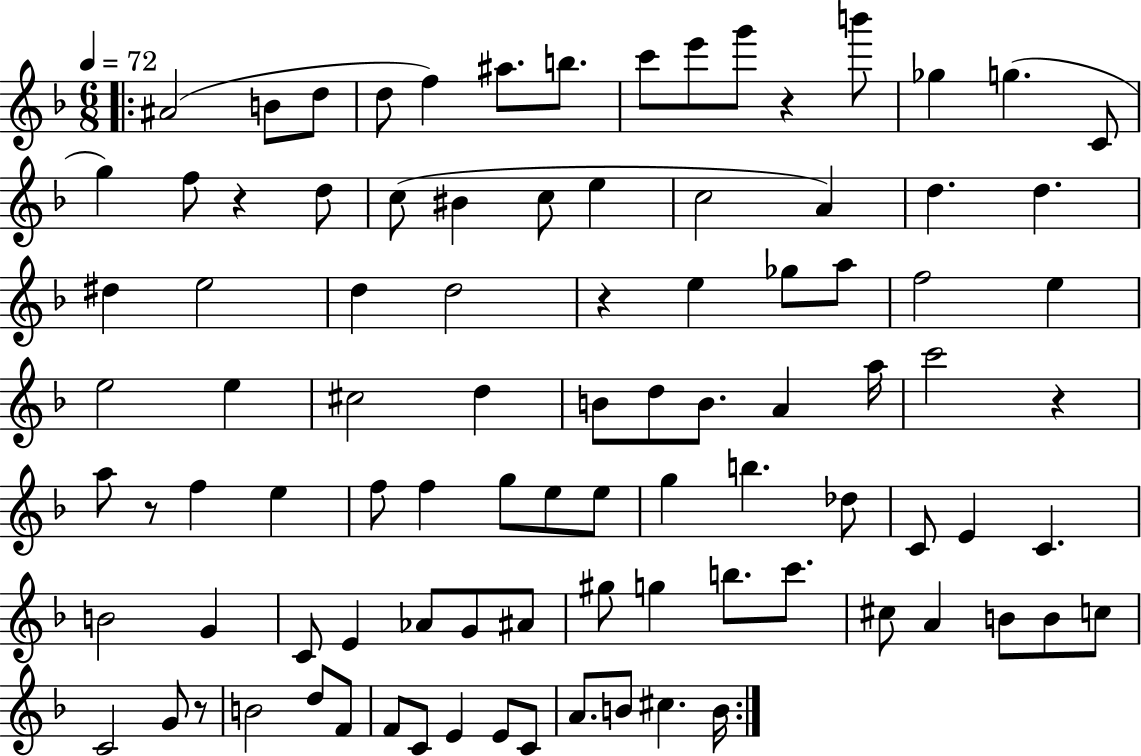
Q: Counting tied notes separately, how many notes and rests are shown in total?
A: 94